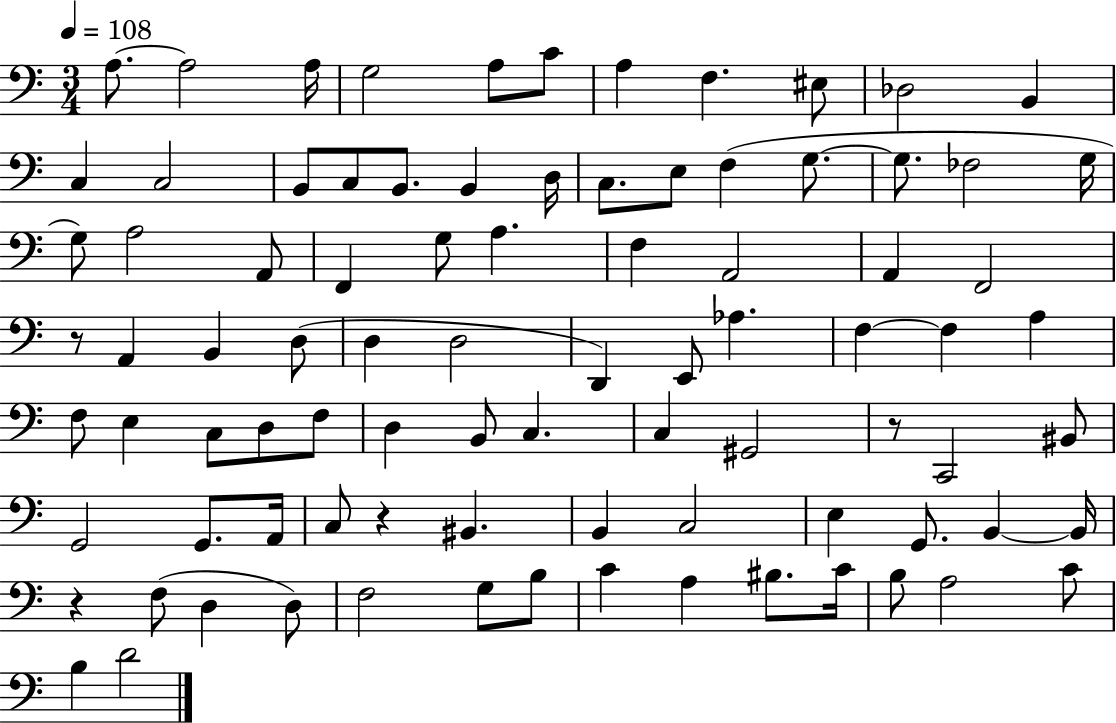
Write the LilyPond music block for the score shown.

{
  \clef bass
  \numericTimeSignature
  \time 3/4
  \key c \major
  \tempo 4 = 108
  a8.~ a2 a16 | g2 a8 c'8 | a4 f4. eis8 | des2 b,4 | \break c4 c2 | b,8 c8 b,8. b,4 d16 | c8. e8 f4( g8.~ | g8. fes2 g16 | \break g8) a2 a,8 | f,4 g8 a4. | f4 a,2 | a,4 f,2 | \break r8 a,4 b,4 d8( | d4 d2 | d,4) e,8 aes4. | f4~ f4 a4 | \break f8 e4 c8 d8 f8 | d4 b,8 c4. | c4 gis,2 | r8 c,2 bis,8 | \break g,2 g,8. a,16 | c8 r4 bis,4. | b,4 c2 | e4 g,8. b,4~ b,16 | \break r4 f8( d4 d8) | f2 g8 b8 | c'4 a4 bis8. c'16 | b8 a2 c'8 | \break b4 d'2 | \bar "|."
}